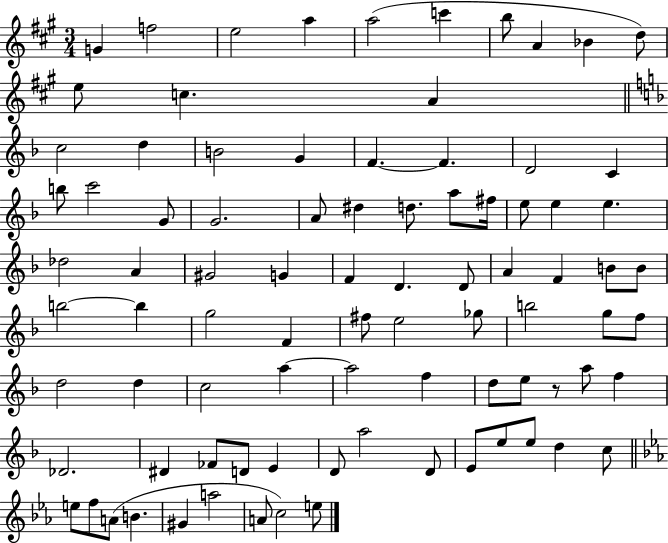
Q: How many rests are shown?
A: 1